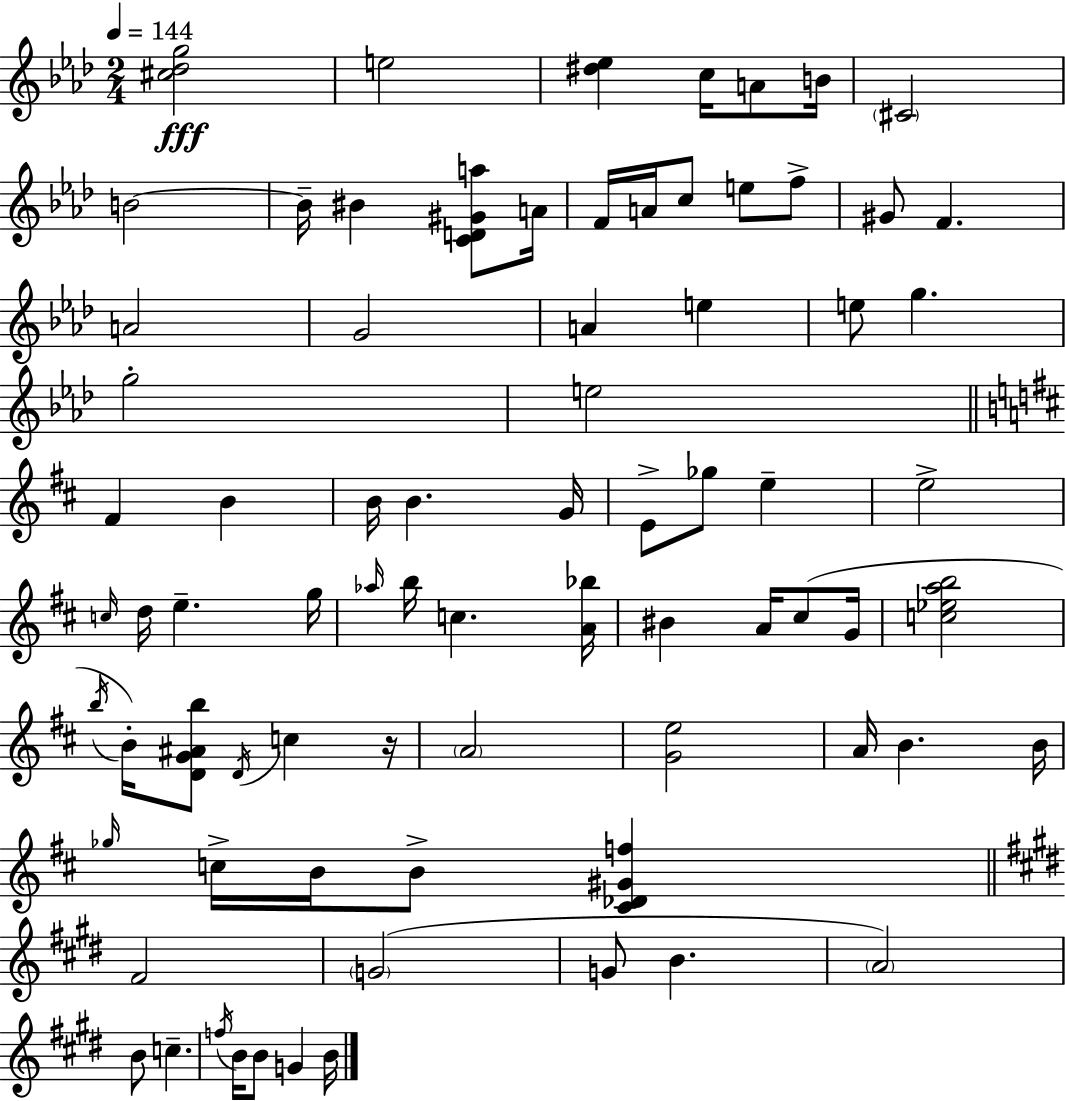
[C#5,Db5,G5]/h E5/h [D#5,Eb5]/q C5/s A4/e B4/s C#4/h B4/h B4/s B#4/q [C4,D4,G#4,A5]/e A4/s F4/s A4/s C5/e E5/e F5/e G#4/e F4/q. A4/h G4/h A4/q E5/q E5/e G5/q. G5/h E5/h F#4/q B4/q B4/s B4/q. G4/s E4/e Gb5/e E5/q E5/h {C5/s} D5/s E5/q. G5/s {Ab5/s} B5/s C5/q. [A4,Bb5]/s B#4/q A4/s C#5/e G4/s [C5,Eb5,A5,B5]/h {B5/s} B4/s [D4,G4,A#4,B5]/e {D4/s} C5/q R/s A4/h [G4,E5]/h A4/s B4/q. B4/s {Gb5/s} C5/s B4/s B4/e [C#4,Db4,G#4,F5]/q F#4/h G4/h G4/e B4/q. A4/h B4/e C5/q. {F5/s} B4/s B4/e G4/q B4/s